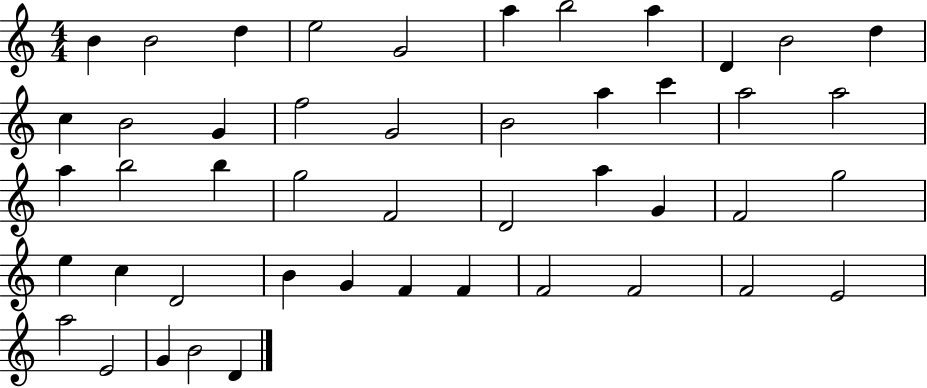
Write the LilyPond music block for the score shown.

{
  \clef treble
  \numericTimeSignature
  \time 4/4
  \key c \major
  b'4 b'2 d''4 | e''2 g'2 | a''4 b''2 a''4 | d'4 b'2 d''4 | \break c''4 b'2 g'4 | f''2 g'2 | b'2 a''4 c'''4 | a''2 a''2 | \break a''4 b''2 b''4 | g''2 f'2 | d'2 a''4 g'4 | f'2 g''2 | \break e''4 c''4 d'2 | b'4 g'4 f'4 f'4 | f'2 f'2 | f'2 e'2 | \break a''2 e'2 | g'4 b'2 d'4 | \bar "|."
}